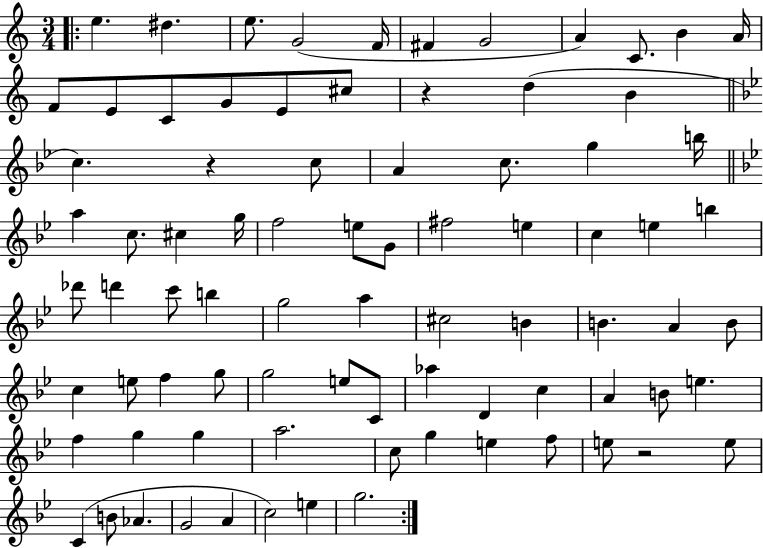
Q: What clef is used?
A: treble